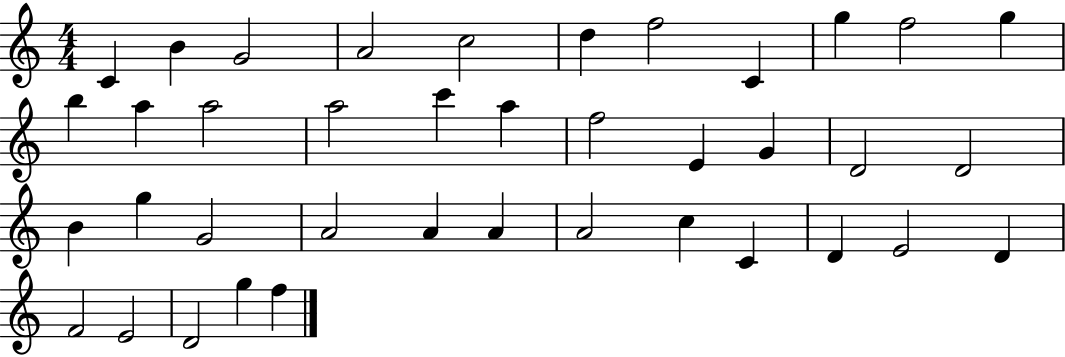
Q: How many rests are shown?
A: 0